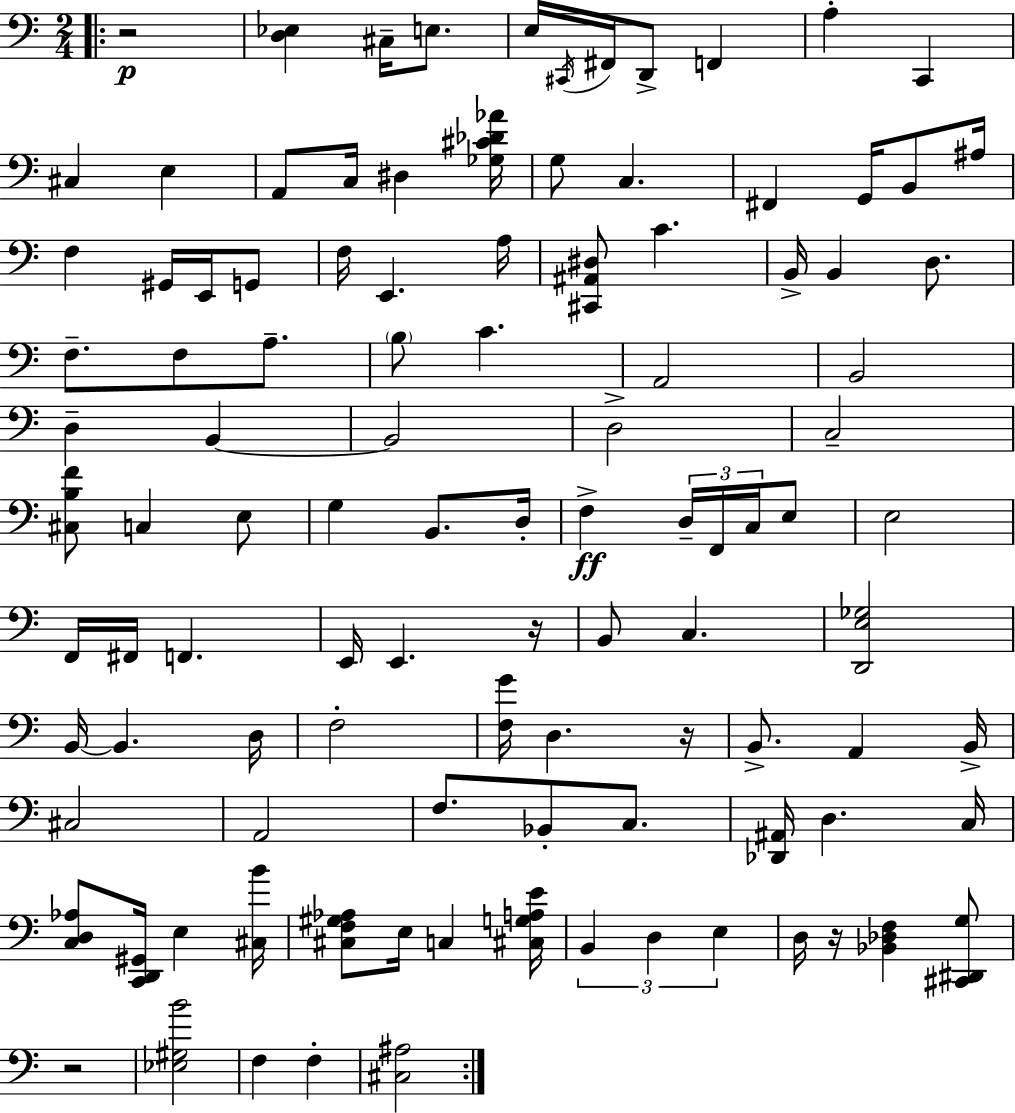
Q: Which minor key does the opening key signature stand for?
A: A minor